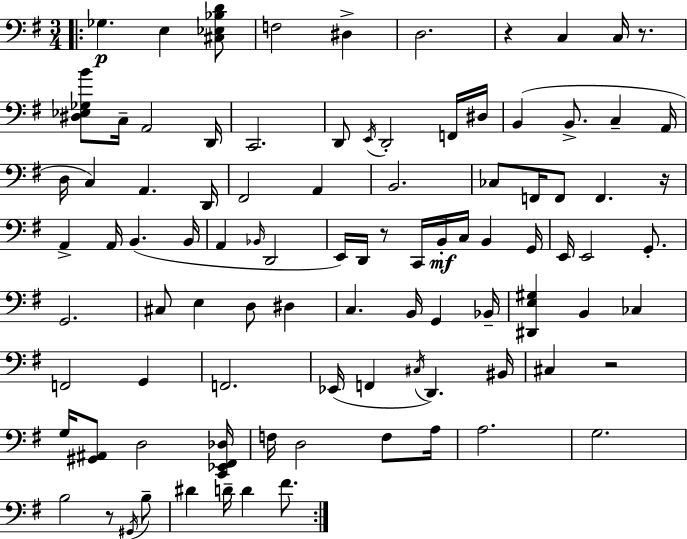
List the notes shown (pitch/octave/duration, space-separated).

Gb3/q. E3/q [C#3,Eb3,Bb3,D4]/e F3/h D#3/q D3/h. R/q C3/q C3/s R/e. [D#3,Eb3,Gb3,B4]/e C3/s A2/h D2/s C2/h. D2/e {E2/s} D2/h F2/s D#3/s B2/q B2/e. C3/q A2/s D3/s C3/q A2/q. D2/s F#2/h A2/q B2/h. Cb3/e F2/s F2/e F2/q. R/s A2/q A2/s B2/q. B2/s A2/q {Bb2/s} D2/h E2/s D2/s R/e C2/s B2/s C3/s B2/q G2/s E2/s E2/h G2/e. G2/h. C#3/e E3/q D3/e D#3/q C3/q. B2/s G2/q Bb2/s [D#2,E3,G#3]/q B2/q Cb3/q F2/h G2/q F2/h. Eb2/s F2/q {C#3/s} D2/q. B#2/s C#3/q R/h G3/s [G#2,A#2]/e D3/h [C2,Eb2,F#2,Db3]/s F3/s D3/h F3/e A3/s A3/h. G3/h. B3/h R/e {G#2/s} B3/e D#4/q D4/s D4/q F#4/e.